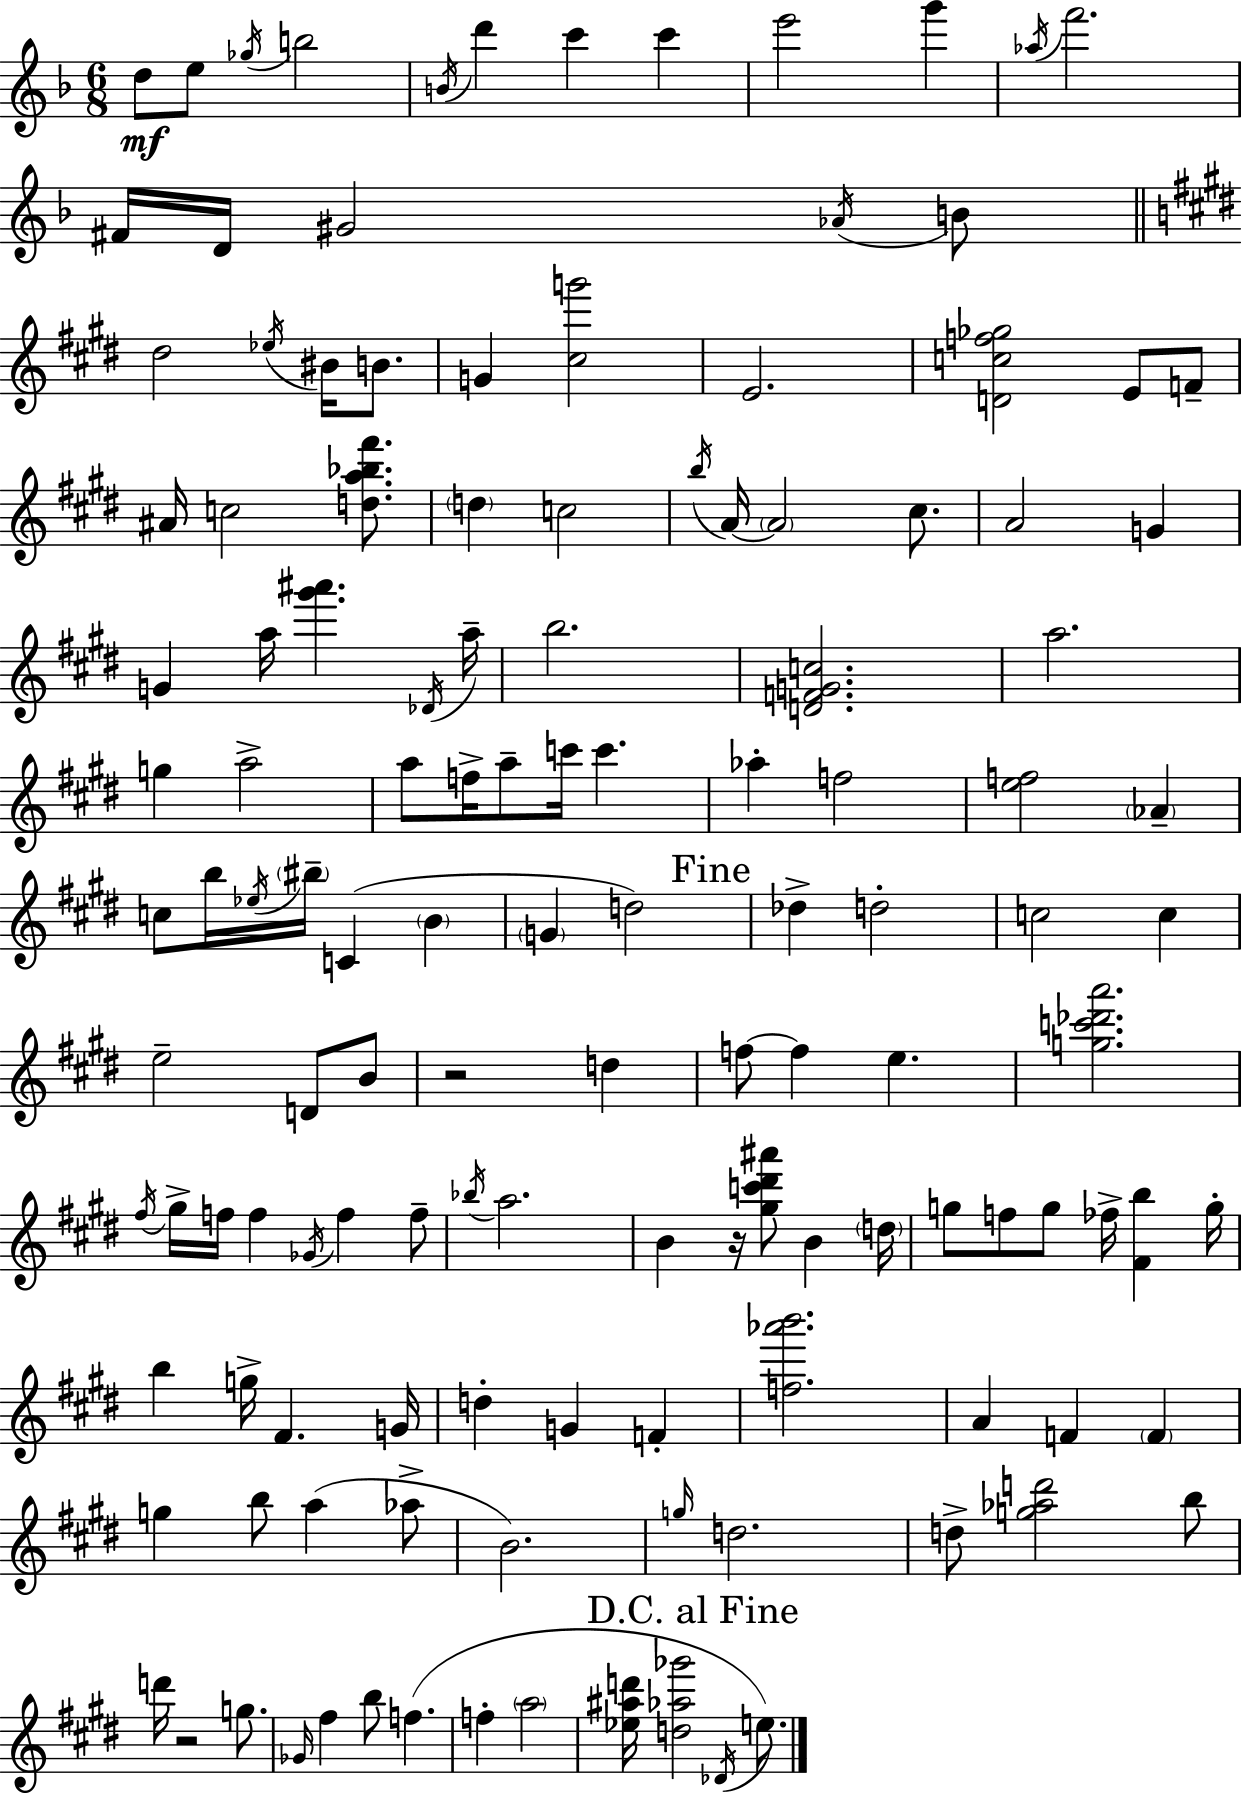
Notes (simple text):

D5/e E5/e {Gb5/s} B5/h {B4/s} D6/q C6/q C6/q E6/h G6/q {Ab5/s} F6/h. F#4/s D4/s G#4/h {Ab4/s} B4/e D#5/h {Eb5/s} B#4/s B4/e. G4/q [C#5,G6]/h E4/h. [D4,C5,F5,Gb5]/h E4/e F4/e A#4/s C5/h [D5,A5,Bb5,F#6]/e. D5/q C5/h {B5/s} A4/s A4/h C#5/e. A4/h G4/q G4/q A5/s [G#6,A#6]/q. {Db4/s} A5/s B5/h. [D4,F4,G4,C5]/h. A5/h. G5/q A5/h A5/e F5/s A5/e C6/s C6/q. Ab5/q F5/h [E5,F5]/h Ab4/q C5/e B5/s {Eb5/s} B#5/s C4/q B4/q G4/q D5/h Db5/q D5/h C5/h C5/q E5/h D4/e B4/e R/h D5/q F5/e F5/q E5/q. [G5,C6,Db6,A6]/h. {F#5/s} G#5/s F5/s F5/q {Gb4/s} F5/q F5/e {Bb5/s} A5/h. B4/q R/s [G#5,C6,D#6,A#6]/e B4/q D5/s G5/e F5/e G5/e Fb5/s [F#4,B5]/q G5/s B5/q G5/s F#4/q. G4/s D5/q G4/q F4/q [F5,Ab6,B6]/h. A4/q F4/q F4/q G5/q B5/e A5/q Ab5/e B4/h. {G5/s} D5/h. D5/e [G5,Ab5,D6]/h B5/e D6/s R/h G5/e. {Gb4/s} F#5/q B5/e F5/q. F5/q A5/h [Eb5,A#5,D6]/s [D5,Ab5,Gb6]/h {Db4/s} E5/e.